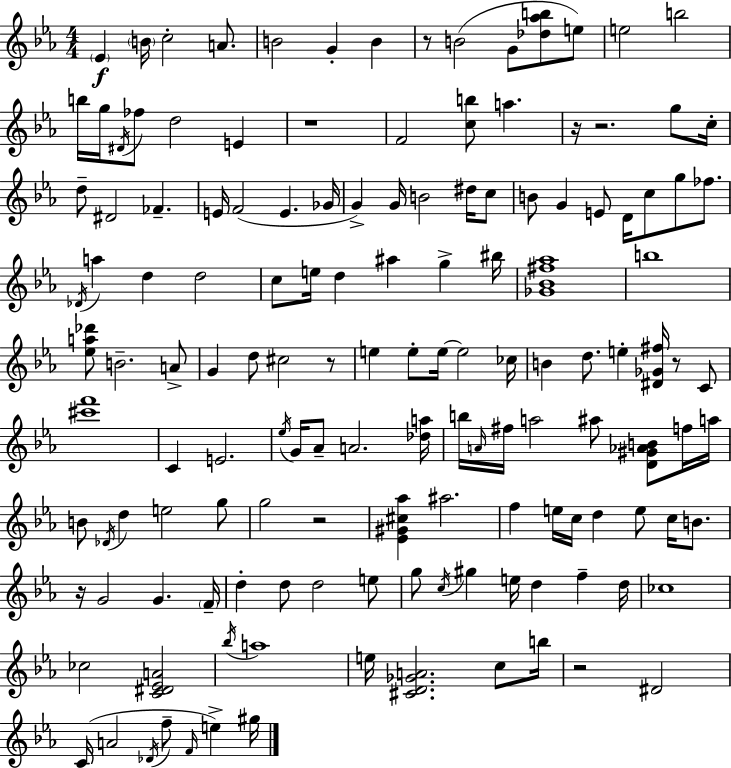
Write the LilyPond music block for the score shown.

{
  \clef treble
  \numericTimeSignature
  \time 4/4
  \key c \minor
  \parenthesize ees'4\f \parenthesize b'16 c''2-. a'8. | b'2 g'4-. b'4 | r8 b'2( g'8 <des'' aes'' b''>8 e''8) | e''2 b''2 | \break b''16 g''16 \acciaccatura { dis'16 } fes''8 d''2 e'4 | r1 | f'2 <c'' b''>8 a''4. | r16 r2. g''8 c''16-. | \break d''8-- dis'2 fes'4.-- | e'16 f'2( e'4. ges'16 | g'4->) g'16 b'2 dis''16 c''8 | b'8 g'4 e'8 d'16 c''8 g''8 fes''8. | \break \acciaccatura { des'16 } a''4 d''4 d''2 | c''8 e''16 d''4 ais''4 g''4-> bis''16 | <ges' bes' fis'' aes''>1 | b''1 | \break <ees'' a'' des'''>8 b'2.-- a'8-> | g'4 d''8 cis''2 r8 | e''4 e''8-. e''16~ e''2 ces''16 | b'4 d''8. e''4-. <dis' ges' fis''>16 r8 c'8 | \break <cis''' f'''>1 | c'4 e'2. | \acciaccatura { ees''16 } g'16 aes'8-- a'2. <des'' a''>16 | b''16 \grace { a'16 } fis''16 a''2 ais''8 <d' gis' aes' b'>8 f''16 a''16 | \break b'8 \acciaccatura { des'16 } d''4 e''2 g''8 | g''2 r2 | <ees' gis' cis'' aes''>4 ais''2. | f''4 e''16 c''16 d''4 e''8 c''16 b'8. | \break r16 g'2 g'4. \parenthesize f'16-- | d''4-. d''8 d''2 e''8 | g''8 \acciaccatura { c''16 } gis''4 e''16 d''4 f''4-- d''16 | ces''1 | \break ces''2 <c' dis' ees' a'>2 | \acciaccatura { bes''16 } a''1 | e''16 <cis' d' ges' a'>2. c''8 b''16 | r2 dis'2 | \break c'16( a'2 \acciaccatura { des'16 } f''8-- \grace { f'16 }) e''4-> gis''16 | \bar "|."
}